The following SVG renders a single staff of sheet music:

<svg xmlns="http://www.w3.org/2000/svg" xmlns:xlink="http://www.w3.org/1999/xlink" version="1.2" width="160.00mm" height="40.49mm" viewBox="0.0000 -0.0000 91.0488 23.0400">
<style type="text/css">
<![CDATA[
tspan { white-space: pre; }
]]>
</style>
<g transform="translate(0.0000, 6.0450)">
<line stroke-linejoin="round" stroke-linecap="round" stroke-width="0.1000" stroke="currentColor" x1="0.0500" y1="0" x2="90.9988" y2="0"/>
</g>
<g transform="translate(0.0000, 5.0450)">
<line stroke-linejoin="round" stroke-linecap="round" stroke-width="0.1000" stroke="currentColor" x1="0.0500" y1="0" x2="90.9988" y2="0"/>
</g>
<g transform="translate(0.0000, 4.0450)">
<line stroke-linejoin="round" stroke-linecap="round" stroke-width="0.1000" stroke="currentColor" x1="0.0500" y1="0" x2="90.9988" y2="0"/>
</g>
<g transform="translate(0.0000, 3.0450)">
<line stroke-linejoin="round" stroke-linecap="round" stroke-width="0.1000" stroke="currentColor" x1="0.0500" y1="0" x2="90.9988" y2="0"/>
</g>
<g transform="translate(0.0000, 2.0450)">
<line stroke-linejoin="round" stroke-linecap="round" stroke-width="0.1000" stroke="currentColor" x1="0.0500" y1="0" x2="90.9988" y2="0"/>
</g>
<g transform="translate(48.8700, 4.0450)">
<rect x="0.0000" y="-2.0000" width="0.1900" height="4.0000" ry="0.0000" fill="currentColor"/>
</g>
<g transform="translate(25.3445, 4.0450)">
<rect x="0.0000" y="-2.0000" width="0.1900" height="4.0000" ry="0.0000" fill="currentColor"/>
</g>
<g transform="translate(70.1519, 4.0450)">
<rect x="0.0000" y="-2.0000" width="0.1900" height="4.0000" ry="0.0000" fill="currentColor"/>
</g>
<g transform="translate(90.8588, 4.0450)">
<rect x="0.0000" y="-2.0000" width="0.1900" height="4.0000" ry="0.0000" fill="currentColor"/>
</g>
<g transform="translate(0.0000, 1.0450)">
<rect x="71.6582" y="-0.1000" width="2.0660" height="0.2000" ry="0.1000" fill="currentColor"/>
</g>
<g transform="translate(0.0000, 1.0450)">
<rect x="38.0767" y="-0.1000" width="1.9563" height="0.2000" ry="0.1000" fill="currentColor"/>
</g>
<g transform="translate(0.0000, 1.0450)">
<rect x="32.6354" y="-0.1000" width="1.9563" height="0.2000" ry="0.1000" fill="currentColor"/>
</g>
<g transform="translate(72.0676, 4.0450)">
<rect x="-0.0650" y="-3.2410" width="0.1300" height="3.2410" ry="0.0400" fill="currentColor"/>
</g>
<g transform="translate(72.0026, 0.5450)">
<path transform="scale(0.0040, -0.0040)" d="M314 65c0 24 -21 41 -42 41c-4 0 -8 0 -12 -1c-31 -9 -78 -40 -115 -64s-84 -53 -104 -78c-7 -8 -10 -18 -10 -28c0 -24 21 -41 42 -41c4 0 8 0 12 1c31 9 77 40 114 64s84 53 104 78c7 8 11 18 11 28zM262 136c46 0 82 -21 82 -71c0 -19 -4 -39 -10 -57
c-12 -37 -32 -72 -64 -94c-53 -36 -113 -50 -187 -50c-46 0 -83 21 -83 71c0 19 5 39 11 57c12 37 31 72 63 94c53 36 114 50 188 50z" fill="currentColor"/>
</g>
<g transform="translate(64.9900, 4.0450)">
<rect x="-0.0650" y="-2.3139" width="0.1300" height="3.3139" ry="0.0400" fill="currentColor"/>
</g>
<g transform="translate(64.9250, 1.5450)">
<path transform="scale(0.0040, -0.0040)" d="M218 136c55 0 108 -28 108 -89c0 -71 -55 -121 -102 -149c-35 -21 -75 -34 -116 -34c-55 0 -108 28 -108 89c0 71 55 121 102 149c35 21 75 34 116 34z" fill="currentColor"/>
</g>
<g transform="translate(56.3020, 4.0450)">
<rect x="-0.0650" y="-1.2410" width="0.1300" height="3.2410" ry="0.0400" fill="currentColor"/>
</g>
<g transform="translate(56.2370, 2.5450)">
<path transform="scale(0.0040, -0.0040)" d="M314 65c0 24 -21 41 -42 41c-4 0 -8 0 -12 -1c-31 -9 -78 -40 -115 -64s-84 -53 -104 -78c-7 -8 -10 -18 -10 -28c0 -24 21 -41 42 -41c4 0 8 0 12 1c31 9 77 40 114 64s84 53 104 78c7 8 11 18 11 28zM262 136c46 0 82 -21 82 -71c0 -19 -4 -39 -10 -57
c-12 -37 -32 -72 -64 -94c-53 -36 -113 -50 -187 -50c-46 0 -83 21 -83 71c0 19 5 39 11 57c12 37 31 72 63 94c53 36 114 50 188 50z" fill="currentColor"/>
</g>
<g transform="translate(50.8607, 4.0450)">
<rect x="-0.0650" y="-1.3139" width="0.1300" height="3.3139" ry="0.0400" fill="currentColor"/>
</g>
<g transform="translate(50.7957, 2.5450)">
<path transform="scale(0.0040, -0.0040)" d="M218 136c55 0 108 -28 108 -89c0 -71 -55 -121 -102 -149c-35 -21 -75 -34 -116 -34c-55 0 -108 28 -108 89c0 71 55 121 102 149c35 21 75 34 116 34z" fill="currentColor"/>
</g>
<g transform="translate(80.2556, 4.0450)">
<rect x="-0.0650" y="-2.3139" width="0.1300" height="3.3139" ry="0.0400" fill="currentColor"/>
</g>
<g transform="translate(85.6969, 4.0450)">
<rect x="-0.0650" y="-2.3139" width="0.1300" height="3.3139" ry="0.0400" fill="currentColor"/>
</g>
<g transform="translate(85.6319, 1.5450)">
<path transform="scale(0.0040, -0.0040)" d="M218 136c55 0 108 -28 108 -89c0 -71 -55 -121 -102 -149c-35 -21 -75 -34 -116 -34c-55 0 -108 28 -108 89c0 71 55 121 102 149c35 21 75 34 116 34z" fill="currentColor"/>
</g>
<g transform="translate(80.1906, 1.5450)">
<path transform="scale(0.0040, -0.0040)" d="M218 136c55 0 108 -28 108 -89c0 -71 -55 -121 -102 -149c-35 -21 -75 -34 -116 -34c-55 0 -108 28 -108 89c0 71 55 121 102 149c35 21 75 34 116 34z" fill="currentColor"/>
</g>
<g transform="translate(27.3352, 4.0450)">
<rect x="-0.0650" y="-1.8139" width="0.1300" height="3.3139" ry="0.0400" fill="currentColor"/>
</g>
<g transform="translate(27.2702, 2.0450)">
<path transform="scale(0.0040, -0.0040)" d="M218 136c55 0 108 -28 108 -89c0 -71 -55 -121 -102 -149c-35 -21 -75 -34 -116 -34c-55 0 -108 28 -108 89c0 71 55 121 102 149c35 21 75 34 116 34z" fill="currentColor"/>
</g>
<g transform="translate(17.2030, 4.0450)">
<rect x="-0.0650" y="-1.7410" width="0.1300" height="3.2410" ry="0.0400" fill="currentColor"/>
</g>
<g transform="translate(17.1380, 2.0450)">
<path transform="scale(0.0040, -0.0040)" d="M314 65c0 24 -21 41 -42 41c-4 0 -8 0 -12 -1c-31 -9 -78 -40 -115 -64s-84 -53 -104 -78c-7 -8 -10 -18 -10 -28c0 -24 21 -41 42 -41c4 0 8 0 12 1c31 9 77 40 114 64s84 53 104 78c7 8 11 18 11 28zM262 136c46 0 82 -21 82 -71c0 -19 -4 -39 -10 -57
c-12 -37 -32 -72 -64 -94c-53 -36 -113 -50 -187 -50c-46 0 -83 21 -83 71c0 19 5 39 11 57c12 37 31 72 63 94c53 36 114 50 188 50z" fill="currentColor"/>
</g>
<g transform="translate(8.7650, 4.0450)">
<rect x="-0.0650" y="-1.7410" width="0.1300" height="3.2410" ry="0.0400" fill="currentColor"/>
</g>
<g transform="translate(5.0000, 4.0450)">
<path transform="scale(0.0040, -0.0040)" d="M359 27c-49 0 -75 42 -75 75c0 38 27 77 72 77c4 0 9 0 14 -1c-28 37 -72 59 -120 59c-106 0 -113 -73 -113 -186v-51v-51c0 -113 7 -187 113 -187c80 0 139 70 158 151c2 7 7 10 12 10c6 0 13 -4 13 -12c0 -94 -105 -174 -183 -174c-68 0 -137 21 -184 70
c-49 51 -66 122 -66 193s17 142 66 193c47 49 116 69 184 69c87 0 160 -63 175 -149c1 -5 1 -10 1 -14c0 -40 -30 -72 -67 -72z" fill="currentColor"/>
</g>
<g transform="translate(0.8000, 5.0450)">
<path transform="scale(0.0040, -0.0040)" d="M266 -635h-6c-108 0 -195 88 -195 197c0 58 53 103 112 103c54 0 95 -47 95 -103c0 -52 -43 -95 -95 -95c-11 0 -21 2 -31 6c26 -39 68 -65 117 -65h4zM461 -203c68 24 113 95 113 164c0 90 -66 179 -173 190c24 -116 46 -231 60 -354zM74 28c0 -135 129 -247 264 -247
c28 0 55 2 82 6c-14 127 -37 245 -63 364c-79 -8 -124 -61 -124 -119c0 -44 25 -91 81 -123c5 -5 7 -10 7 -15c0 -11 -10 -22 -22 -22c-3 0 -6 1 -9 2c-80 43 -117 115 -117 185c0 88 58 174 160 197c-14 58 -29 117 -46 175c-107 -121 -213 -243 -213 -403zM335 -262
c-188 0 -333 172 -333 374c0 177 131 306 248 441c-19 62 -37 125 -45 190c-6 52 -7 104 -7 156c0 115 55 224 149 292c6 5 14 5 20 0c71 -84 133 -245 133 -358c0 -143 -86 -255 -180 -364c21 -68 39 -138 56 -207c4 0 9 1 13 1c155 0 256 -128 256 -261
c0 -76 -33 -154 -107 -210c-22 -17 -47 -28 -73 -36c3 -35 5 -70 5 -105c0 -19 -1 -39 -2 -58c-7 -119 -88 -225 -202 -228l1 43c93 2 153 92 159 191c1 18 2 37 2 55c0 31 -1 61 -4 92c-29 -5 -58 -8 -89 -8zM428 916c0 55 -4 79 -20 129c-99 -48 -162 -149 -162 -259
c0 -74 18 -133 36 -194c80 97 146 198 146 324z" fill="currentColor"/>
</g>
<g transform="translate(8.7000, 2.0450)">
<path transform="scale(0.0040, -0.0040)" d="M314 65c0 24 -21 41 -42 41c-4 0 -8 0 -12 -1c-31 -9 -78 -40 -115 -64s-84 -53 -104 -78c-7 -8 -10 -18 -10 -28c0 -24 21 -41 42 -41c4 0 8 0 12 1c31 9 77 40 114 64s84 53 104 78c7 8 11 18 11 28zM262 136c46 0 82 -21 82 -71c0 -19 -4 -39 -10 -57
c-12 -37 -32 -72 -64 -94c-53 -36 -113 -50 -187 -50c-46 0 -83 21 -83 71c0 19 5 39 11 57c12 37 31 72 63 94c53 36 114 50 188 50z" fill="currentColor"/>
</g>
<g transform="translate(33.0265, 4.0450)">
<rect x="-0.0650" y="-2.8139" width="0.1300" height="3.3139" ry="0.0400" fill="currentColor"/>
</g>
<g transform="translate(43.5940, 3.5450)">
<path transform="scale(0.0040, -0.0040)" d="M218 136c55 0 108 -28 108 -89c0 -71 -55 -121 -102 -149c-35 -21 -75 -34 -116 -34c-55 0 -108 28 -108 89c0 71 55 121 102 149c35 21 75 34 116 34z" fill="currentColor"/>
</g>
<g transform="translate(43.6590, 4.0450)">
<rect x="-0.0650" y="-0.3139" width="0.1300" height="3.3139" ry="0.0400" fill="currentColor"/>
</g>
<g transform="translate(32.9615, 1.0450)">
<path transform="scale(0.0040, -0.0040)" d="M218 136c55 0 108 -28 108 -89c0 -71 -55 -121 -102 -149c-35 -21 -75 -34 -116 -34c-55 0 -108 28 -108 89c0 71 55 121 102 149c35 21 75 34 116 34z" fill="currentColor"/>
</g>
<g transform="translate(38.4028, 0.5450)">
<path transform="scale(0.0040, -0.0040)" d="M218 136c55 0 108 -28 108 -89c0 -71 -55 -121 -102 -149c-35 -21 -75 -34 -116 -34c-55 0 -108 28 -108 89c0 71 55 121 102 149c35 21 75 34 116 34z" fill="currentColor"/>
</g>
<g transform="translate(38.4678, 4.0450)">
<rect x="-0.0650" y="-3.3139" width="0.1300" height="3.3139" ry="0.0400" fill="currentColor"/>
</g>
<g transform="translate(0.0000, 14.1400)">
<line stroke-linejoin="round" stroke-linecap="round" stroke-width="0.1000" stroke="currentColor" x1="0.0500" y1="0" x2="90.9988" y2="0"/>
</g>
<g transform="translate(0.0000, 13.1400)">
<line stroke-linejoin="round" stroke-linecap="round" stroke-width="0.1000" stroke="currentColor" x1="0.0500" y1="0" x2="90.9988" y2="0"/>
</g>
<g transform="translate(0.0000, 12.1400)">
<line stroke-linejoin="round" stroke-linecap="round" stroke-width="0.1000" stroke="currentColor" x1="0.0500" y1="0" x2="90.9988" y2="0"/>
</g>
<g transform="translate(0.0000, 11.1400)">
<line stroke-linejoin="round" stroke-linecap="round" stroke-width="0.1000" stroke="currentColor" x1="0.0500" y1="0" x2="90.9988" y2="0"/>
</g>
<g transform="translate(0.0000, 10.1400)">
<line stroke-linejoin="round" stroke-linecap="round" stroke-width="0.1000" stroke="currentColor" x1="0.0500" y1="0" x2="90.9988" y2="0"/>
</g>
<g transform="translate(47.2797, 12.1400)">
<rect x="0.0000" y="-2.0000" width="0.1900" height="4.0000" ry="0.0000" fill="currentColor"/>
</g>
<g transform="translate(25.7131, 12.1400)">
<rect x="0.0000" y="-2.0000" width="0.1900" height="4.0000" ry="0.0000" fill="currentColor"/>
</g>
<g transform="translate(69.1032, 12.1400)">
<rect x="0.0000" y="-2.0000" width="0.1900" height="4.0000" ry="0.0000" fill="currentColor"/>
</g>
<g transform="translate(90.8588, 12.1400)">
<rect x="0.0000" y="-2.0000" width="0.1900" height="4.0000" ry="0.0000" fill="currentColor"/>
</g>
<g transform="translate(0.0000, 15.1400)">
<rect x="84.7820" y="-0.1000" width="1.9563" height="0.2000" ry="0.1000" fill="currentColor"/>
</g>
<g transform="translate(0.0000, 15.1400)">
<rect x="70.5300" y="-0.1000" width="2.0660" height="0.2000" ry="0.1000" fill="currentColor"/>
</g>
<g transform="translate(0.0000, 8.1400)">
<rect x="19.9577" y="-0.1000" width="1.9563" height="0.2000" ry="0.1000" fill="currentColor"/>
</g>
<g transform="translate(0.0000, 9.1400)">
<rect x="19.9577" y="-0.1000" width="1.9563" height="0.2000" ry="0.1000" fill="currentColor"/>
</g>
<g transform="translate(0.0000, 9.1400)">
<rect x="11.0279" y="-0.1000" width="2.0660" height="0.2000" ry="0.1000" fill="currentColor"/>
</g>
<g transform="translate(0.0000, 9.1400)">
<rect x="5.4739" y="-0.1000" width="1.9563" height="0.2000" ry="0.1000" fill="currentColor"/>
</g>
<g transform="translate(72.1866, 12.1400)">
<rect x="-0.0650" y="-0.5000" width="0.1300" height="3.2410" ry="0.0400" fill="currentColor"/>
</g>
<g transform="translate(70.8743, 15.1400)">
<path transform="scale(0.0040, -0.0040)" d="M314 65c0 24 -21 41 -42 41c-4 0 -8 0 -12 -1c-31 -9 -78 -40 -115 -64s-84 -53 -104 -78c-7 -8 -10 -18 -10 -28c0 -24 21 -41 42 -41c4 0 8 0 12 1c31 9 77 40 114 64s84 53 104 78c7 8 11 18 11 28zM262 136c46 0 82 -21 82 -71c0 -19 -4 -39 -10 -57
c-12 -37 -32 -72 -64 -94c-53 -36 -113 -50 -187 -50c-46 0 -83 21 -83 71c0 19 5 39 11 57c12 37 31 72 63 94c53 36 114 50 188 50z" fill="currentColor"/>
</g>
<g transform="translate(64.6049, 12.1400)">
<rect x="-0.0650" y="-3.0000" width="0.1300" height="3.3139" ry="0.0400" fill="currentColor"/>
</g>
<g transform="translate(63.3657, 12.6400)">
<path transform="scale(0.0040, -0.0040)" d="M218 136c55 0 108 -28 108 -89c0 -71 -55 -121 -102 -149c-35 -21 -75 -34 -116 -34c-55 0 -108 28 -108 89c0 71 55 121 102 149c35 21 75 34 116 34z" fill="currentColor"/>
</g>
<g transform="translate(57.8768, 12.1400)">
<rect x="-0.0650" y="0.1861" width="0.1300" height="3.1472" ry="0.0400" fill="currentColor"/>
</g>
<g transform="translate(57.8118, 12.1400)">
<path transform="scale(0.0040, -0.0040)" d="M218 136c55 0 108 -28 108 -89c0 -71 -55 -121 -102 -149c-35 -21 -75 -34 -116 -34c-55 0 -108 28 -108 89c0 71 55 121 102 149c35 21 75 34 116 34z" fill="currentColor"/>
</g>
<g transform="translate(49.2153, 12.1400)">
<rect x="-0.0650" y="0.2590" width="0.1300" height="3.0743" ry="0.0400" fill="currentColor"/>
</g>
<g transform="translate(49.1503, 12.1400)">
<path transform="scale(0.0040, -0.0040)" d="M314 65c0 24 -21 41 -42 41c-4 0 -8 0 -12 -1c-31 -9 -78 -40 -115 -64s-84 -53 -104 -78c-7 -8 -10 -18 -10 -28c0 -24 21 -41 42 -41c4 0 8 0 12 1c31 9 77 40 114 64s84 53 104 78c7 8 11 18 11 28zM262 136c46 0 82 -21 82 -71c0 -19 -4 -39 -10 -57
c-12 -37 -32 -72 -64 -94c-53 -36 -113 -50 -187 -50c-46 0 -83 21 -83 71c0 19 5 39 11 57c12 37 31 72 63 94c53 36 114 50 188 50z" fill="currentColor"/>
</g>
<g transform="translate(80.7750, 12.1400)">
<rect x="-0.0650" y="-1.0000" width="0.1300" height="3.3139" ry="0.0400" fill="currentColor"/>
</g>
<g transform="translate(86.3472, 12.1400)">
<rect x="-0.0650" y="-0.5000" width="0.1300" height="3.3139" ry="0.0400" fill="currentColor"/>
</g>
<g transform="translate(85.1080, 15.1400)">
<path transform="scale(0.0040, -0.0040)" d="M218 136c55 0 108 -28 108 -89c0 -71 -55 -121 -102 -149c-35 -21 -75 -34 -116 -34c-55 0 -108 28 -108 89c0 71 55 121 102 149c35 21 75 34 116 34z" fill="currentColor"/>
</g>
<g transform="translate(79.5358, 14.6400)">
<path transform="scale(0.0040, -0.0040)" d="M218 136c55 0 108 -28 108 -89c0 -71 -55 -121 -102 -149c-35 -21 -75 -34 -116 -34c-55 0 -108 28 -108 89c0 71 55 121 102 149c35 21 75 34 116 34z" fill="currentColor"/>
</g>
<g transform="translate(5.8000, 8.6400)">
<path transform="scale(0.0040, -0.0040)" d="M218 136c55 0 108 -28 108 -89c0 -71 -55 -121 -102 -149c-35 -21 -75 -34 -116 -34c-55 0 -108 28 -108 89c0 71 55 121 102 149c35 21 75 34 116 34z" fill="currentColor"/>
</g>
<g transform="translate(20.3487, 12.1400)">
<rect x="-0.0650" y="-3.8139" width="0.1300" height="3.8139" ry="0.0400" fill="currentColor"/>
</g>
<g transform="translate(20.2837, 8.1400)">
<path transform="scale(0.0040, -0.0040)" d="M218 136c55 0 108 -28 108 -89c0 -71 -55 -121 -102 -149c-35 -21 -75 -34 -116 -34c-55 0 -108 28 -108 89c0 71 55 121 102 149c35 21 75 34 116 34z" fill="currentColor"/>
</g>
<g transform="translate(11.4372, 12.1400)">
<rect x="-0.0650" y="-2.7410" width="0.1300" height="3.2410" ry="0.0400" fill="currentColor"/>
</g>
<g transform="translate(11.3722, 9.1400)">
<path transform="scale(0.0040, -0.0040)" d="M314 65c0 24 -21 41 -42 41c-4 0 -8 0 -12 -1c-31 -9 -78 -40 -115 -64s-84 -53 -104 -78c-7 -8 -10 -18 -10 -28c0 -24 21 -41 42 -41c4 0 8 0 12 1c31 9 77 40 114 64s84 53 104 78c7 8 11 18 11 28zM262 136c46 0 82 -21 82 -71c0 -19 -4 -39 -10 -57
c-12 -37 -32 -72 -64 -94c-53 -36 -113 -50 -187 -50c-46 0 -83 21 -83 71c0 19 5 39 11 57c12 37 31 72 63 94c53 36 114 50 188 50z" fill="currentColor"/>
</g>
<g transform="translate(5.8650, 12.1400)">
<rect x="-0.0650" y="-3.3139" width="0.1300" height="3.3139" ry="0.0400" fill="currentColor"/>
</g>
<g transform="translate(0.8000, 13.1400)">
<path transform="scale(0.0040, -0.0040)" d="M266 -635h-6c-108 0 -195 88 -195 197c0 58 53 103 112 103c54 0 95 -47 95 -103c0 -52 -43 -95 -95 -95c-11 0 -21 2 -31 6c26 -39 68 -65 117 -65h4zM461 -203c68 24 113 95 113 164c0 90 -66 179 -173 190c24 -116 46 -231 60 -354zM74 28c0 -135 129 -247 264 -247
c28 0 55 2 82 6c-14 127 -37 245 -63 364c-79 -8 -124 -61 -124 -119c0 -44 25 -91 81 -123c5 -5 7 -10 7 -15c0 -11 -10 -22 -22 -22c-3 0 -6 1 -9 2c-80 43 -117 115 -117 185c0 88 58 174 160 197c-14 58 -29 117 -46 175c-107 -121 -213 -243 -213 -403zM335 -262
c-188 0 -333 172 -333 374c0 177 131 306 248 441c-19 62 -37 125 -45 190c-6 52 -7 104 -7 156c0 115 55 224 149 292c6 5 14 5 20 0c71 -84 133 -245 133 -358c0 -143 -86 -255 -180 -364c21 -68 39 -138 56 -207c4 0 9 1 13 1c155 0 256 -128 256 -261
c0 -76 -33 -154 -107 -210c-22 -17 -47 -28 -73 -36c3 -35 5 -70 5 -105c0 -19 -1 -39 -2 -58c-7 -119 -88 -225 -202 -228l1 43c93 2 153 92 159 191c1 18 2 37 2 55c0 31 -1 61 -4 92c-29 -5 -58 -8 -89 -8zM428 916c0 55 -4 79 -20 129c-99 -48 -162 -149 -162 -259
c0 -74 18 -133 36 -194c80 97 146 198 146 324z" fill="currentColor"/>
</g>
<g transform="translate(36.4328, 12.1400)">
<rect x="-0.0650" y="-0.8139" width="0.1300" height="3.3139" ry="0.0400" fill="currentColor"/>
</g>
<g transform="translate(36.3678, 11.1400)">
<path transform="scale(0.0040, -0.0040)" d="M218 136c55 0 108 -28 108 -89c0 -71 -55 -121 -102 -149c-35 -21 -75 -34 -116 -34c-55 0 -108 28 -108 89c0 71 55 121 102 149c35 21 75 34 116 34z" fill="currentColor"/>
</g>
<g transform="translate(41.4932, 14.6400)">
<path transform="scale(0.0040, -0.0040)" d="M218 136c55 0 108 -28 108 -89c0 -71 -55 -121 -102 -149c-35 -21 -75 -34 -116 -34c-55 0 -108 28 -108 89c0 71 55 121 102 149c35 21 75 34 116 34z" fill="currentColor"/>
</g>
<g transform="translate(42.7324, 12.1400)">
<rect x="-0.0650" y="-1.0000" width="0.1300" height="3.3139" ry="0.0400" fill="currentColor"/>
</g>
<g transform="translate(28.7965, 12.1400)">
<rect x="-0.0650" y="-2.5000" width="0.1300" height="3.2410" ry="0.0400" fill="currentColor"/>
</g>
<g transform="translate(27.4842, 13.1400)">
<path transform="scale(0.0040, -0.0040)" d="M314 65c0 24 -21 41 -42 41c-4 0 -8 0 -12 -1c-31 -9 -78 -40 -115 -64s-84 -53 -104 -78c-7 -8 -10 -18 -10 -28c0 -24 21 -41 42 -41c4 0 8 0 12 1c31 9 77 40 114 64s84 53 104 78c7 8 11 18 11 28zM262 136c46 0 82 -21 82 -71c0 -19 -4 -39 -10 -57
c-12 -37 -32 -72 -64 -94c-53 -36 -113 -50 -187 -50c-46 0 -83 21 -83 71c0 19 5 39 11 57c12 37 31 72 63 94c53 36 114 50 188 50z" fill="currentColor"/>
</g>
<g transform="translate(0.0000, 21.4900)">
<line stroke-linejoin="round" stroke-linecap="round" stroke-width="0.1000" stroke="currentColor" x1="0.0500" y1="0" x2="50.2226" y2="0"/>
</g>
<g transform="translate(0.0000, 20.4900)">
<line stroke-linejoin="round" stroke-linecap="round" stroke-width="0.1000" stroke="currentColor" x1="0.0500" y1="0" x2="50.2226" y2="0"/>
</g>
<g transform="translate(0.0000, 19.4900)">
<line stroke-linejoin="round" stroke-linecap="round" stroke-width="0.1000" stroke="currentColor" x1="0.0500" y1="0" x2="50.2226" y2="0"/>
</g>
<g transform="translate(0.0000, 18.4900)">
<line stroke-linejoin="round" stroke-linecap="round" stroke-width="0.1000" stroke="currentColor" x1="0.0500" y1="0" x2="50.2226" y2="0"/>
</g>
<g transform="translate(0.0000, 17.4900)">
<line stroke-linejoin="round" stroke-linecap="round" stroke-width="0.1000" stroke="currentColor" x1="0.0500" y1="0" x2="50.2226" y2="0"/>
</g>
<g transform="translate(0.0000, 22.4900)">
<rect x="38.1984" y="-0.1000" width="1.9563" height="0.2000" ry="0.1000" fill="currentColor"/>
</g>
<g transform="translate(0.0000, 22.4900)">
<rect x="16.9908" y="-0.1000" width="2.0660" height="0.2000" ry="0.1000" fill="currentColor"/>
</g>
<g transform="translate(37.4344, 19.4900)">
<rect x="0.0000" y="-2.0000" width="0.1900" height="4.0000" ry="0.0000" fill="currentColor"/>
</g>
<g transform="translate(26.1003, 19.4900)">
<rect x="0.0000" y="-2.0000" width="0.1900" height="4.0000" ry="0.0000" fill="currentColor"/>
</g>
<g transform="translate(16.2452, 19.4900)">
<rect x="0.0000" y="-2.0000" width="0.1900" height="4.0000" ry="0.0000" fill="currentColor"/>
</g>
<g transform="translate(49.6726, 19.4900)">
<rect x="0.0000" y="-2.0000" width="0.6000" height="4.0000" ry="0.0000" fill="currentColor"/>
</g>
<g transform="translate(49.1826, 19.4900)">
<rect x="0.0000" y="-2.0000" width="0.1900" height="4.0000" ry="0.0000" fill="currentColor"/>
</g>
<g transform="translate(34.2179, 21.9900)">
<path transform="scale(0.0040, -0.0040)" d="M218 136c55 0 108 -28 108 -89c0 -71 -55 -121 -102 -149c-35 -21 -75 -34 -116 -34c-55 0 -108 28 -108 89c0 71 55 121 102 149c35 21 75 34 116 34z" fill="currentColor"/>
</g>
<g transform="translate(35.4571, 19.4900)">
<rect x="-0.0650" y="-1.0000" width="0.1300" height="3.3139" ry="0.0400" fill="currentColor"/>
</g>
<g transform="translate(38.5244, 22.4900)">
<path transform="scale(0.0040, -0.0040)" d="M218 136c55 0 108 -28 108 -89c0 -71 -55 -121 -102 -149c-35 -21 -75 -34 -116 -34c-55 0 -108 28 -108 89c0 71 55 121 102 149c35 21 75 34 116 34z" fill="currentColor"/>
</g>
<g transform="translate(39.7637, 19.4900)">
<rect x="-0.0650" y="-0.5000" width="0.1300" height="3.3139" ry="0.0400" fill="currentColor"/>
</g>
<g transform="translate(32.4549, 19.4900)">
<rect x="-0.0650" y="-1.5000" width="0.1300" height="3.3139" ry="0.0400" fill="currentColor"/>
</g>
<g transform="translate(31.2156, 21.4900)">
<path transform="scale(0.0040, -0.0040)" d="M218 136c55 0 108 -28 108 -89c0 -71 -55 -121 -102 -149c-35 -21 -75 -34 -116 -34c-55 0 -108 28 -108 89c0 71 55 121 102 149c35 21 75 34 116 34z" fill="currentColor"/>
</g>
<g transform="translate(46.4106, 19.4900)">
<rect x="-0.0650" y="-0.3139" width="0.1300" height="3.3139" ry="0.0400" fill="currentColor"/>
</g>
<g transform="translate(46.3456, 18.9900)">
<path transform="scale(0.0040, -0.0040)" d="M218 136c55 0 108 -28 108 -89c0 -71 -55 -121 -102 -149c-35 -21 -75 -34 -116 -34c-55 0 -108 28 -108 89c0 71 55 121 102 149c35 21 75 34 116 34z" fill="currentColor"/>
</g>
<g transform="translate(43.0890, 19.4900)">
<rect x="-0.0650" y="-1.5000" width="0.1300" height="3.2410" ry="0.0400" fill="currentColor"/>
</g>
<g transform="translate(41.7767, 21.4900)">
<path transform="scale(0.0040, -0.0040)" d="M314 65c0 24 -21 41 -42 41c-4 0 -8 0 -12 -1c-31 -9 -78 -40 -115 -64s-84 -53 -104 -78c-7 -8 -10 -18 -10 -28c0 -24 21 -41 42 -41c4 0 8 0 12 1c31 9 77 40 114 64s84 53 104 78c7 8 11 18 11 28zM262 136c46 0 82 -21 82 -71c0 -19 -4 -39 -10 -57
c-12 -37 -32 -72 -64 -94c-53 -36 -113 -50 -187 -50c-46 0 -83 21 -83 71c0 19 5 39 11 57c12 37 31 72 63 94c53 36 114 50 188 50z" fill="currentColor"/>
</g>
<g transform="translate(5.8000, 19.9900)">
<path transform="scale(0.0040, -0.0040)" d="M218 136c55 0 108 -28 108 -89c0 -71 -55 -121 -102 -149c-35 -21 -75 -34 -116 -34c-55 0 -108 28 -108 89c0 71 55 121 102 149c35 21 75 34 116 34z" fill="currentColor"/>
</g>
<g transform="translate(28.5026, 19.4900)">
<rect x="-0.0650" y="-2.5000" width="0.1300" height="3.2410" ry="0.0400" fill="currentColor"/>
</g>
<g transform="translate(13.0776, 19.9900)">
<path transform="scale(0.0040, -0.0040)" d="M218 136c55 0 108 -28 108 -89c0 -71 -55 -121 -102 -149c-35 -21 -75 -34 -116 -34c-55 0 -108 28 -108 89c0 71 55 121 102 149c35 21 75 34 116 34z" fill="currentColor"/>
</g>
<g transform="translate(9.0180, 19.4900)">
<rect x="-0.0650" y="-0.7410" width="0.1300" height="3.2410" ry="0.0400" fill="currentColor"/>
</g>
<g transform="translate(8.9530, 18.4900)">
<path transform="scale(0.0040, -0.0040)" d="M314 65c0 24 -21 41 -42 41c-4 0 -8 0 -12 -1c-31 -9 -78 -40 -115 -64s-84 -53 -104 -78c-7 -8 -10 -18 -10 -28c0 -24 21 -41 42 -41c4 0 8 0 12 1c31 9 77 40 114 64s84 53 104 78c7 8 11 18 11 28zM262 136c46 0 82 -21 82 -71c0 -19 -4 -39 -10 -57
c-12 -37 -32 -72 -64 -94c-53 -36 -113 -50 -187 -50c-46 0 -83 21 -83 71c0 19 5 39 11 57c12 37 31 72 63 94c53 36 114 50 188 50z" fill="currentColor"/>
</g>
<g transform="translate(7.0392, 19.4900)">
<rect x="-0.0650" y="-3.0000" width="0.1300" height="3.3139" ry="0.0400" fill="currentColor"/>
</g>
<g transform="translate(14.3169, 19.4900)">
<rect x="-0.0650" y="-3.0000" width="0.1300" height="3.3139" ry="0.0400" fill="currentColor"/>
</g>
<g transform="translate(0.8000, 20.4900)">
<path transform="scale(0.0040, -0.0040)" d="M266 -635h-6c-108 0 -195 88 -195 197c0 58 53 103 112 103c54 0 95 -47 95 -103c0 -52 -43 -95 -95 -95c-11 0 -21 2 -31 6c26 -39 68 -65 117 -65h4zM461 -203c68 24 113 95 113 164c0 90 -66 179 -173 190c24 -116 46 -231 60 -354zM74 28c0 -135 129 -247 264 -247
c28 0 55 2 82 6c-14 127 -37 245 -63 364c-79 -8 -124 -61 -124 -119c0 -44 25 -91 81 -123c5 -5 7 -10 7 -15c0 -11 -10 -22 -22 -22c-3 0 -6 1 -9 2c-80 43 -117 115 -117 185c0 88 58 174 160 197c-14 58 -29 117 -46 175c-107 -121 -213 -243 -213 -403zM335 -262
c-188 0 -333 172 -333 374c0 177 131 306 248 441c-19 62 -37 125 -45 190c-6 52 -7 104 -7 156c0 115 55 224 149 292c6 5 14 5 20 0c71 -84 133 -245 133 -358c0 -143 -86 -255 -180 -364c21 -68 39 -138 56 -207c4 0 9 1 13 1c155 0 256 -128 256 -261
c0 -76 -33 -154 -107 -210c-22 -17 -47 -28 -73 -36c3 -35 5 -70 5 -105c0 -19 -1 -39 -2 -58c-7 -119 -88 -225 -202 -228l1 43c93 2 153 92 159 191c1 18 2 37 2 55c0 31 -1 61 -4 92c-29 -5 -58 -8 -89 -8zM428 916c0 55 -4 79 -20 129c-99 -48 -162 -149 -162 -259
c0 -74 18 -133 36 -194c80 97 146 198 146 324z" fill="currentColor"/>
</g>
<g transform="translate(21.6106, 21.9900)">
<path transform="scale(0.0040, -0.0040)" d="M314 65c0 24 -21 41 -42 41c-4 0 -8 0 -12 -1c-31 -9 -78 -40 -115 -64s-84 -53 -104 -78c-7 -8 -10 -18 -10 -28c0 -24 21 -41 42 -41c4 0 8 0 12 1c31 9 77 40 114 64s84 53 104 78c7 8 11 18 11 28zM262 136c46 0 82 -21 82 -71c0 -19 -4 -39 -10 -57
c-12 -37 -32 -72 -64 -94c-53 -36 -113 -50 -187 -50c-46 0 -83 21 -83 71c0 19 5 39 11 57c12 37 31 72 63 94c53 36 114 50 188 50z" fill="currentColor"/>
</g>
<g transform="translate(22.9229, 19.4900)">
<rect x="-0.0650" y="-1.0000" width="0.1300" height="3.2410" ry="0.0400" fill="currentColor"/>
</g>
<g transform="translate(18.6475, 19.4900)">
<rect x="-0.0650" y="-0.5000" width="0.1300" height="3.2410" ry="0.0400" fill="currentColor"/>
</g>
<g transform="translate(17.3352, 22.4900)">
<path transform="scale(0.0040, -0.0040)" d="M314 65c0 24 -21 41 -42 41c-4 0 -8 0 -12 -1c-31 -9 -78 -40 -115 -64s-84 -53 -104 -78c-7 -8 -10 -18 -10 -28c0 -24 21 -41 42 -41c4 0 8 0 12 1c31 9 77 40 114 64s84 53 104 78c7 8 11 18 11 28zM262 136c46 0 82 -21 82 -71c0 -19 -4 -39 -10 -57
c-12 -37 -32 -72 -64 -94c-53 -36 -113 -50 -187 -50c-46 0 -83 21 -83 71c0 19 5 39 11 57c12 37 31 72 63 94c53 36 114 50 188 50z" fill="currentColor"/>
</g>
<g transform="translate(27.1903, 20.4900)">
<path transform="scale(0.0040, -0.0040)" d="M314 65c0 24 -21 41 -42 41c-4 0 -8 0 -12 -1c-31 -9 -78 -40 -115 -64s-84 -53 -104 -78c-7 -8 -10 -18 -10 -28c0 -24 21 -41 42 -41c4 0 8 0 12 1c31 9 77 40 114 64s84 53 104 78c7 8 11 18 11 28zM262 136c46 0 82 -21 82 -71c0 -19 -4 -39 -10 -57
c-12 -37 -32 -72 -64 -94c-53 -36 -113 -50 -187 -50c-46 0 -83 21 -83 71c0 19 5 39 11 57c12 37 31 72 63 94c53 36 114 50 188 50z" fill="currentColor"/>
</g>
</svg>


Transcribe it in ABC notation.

X:1
T:
M:C
L:1/8
K:C
f4 f4 | f2 a2 b2 c2 | e2 e4 g2 | b4 g2 g2 |
b2 a4 c'2 | G4 d2 D2 | B4 B2 A2 | C4 D2 C2 |
A2 d4 A2 | C4 D4 | G4 E2 D2 | C2 E4 c2 |]